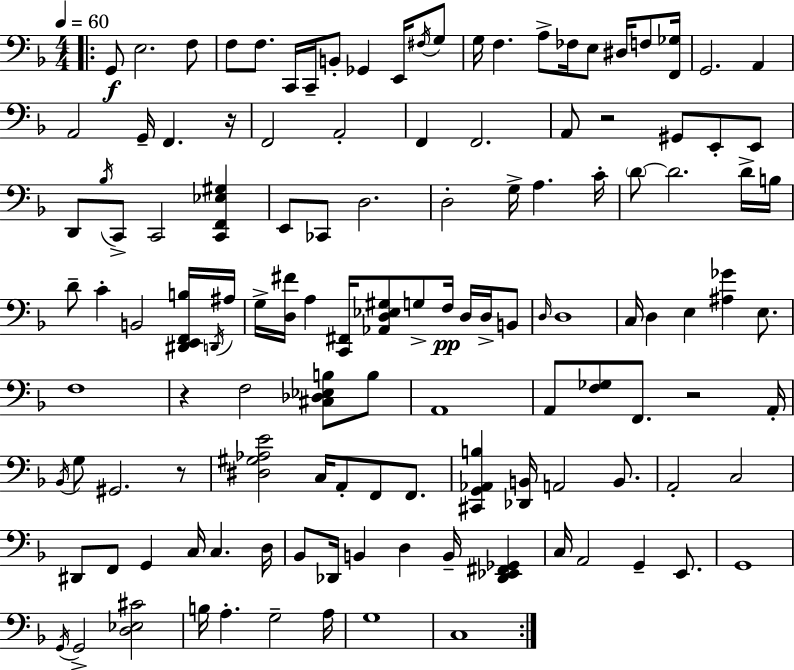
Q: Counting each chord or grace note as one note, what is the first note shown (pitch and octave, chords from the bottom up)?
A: G2